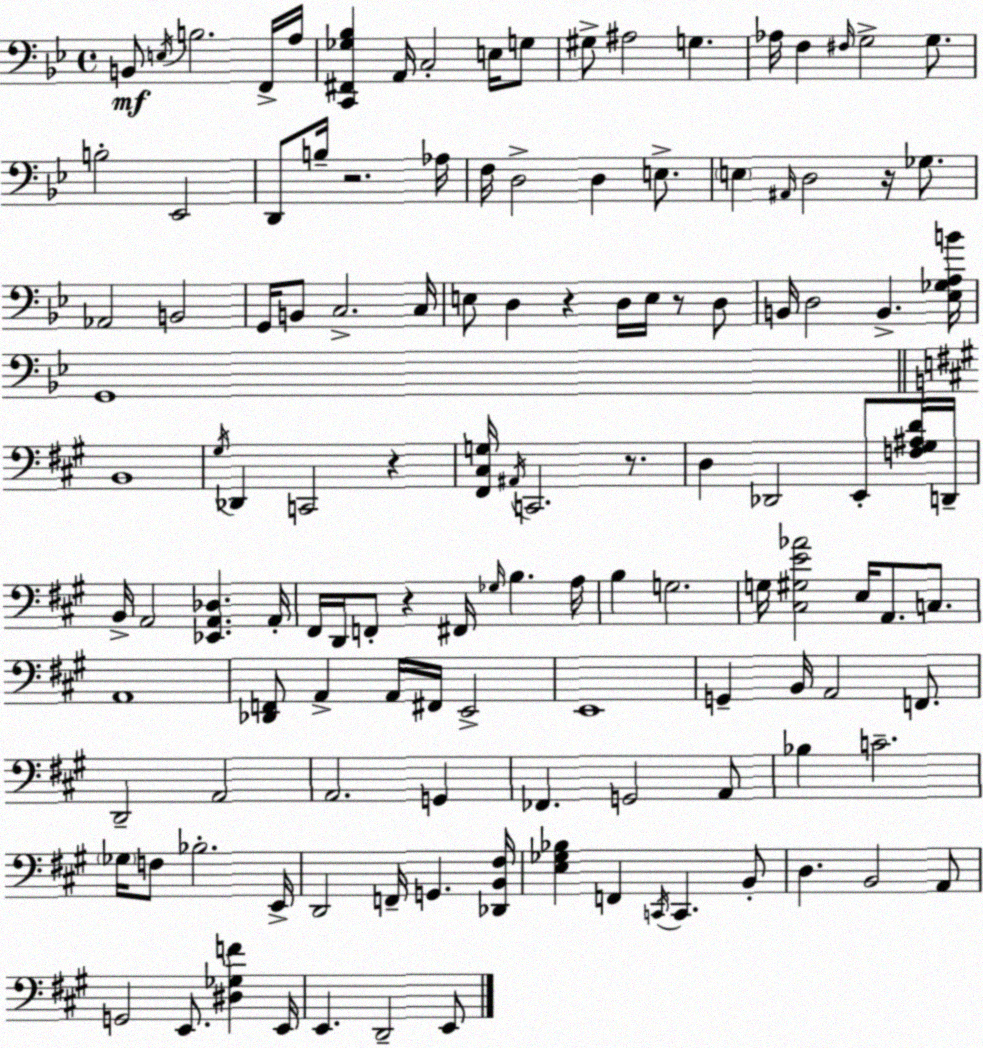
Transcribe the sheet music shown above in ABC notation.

X:1
T:
M:C
L:1/8
K:Gm clef=bass
!mf!=B,, {/=E,/2} =B,6 !accent!F,,/2 A,/2 | [C,,^F,,_G,B,]2 A,,/2 .C,4 =E,/2 =G, | !accent!^G, ^A,4 =G,3 | _A,/2 F,2 {^F,/2} !accent!G,4 G,3/2 |
.=B,4 E,,4 | D,, !tenuto!=B,/2 z6 _A,/2 | F,/2 !accent!D,4 D,2 !accent!=E,3/2 | =E,2 {^A,,/2} D,4 z/2 _G,3/2 |
_A,,4 =B,,4 | G,,/2 =B,, !accent!C,6 C,/2 | =E, D,2 z2 D,/2 =E,/2 z D, | =B,,/2 D,4 !accent!=B,,3 [E,_G,A,=B]/2 |
G,,8 ||
K:A clef=bass
B,,8 | {/G,/2} _D,,2 =C,,4 z2 | [F,,C,=G,]/2 {/^A,,/2} =C,,6 z3/2 | D,2 _D,,4 .E,, [=F,G,^A,=D]/2 !tenuto!=D,,/2 |
!accent!B,,/2 A,,4 [_E,,A,,_D,]3 .A,,/2 | F,,/2 D,,/2 .=F,, z2 ^F,,/2 {_G,/2} B,3 A,/2 | B,2 =G,6 | =G,/2 [C,^G,E_A]4 E,/2 =A,,3/2 =C,3/2 |
A,,8 | [_D,,=F,,] !accent!A,,2 A,,/2 ^F,,/2 !accent!E,,4 | E,,8 | !tenuto!=G,,2 B,,/2 A,,4 =F,,3/2 |
!tenuto!D,,4 A,,4 | A,,6 =G,,2 | _F,,3 =G,,4 A,, | _B,2 !tenuto!=C6 |
_G,/2 =F, ._B,6 !accent!E,,/2 | D,,4 !tenuto!=F,,/2 =G,,3 [_D,,B,,^F,]/2 | [E,_G,_B,]2 =F,,2 {/=C,,/2} =C,,3 .=B,, | D,3 B,,4 A,, |
=G,,4 E,,3/2 [^D,_G,=F]2 E,,/2 | E,,3 !tenuto!D,,4 E,, |]